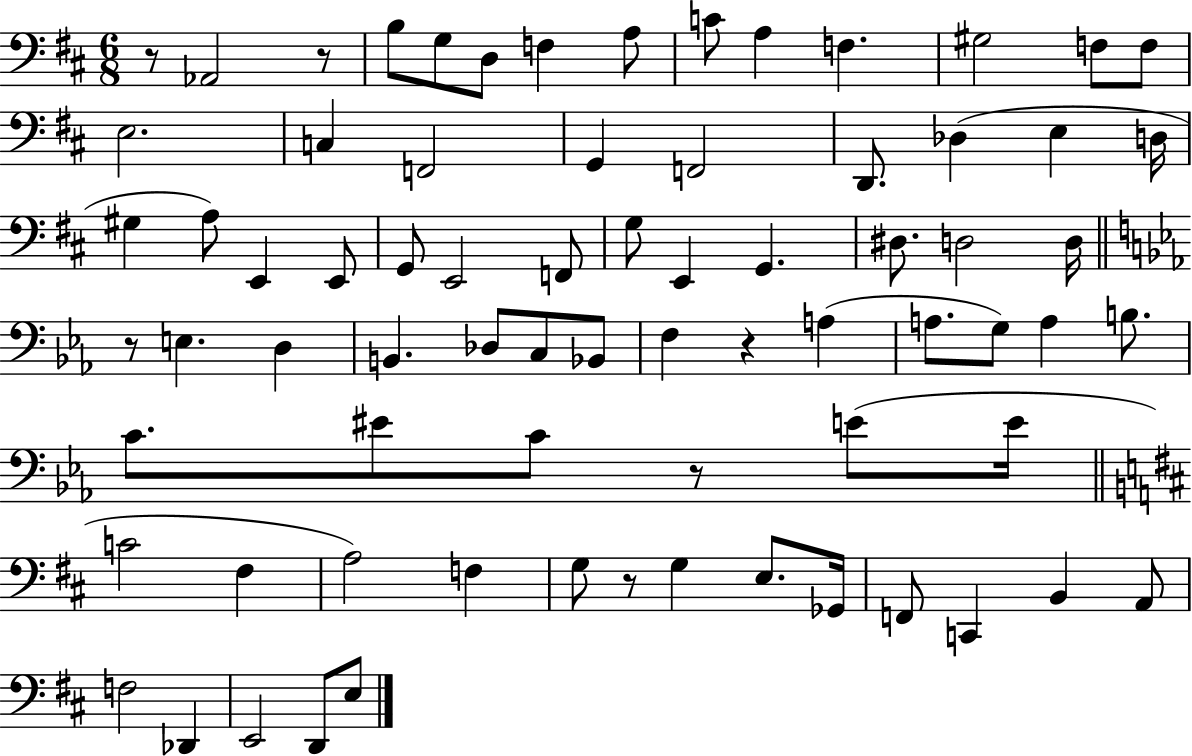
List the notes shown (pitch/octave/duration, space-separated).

R/e Ab2/h R/e B3/e G3/e D3/e F3/q A3/e C4/e A3/q F3/q. G#3/h F3/e F3/e E3/h. C3/q F2/h G2/q F2/h D2/e. Db3/q E3/q D3/s G#3/q A3/e E2/q E2/e G2/e E2/h F2/e G3/e E2/q G2/q. D#3/e. D3/h D3/s R/e E3/q. D3/q B2/q. Db3/e C3/e Bb2/e F3/q R/q A3/q A3/e. G3/e A3/q B3/e. C4/e. E#4/e C4/e R/e E4/e E4/s C4/h F#3/q A3/h F3/q G3/e R/e G3/q E3/e. Gb2/s F2/e C2/q B2/q A2/e F3/h Db2/q E2/h D2/e E3/e